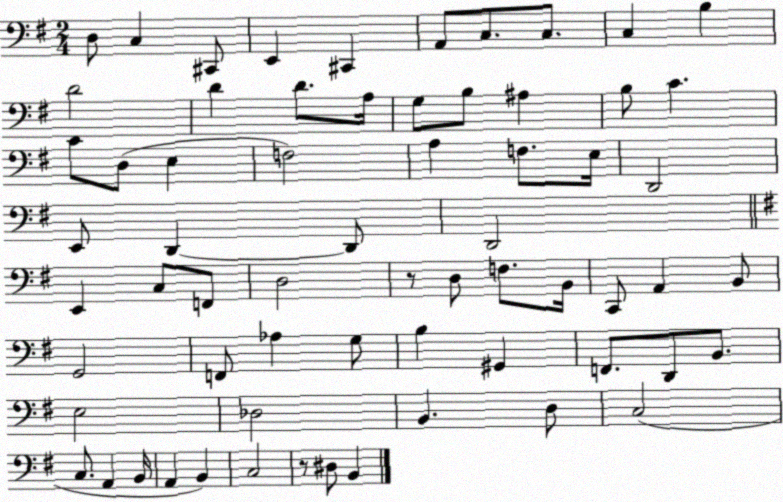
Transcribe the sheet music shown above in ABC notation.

X:1
T:
M:2/4
L:1/8
K:G clef=bass
D, C,2 ^C,, | E,,2 ^C,,2 | A,, C,3/2 C,3/2 | C,2 B,2 |
D4 | D2 D3/2 A,/2 | G, B, ^A,2 | B, C3 |
C (D, E,2 | =F,4) | A,2 =F,3/2 E,/2 | D,,4 |
E,, D,,2- D,, | D,,4 ||
K:G clef=bass
E,,2 C, =F,, | D,4 | z D, =F,3/2 B,,/2 | C,, A,,2 B,, |
G,,4 | =F,, _A,2 G, | B,2 ^G,,2 | =F,,3/2 D,, B,,3/2 |
E,4 | _D,4 | B,,3 D, | (C,4 |
C,3/2 A,,2 B,,/2 | A,,2 B,,2) | C,4 | z ^D, B,,2 |]